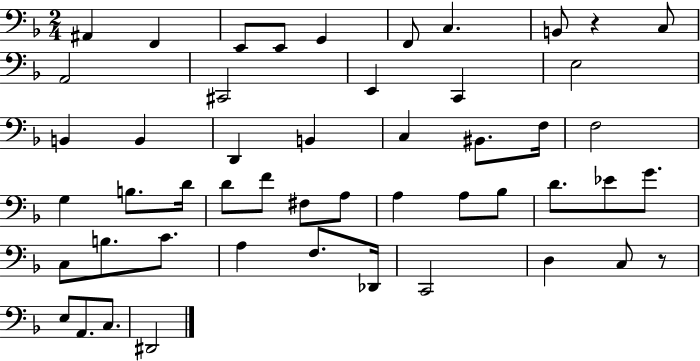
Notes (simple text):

A#2/q F2/q E2/e E2/e G2/q F2/e C3/q. B2/e R/q C3/e A2/h C#2/h E2/q C2/q E3/h B2/q B2/q D2/q B2/q C3/q B#2/e. F3/s F3/h G3/q B3/e. D4/s D4/e F4/e F#3/e A3/e A3/q A3/e Bb3/e D4/e. Eb4/e G4/e. C3/e B3/e. C4/e. A3/q F3/e. Db2/s C2/h D3/q C3/e R/e E3/e A2/e. C3/e. D#2/h